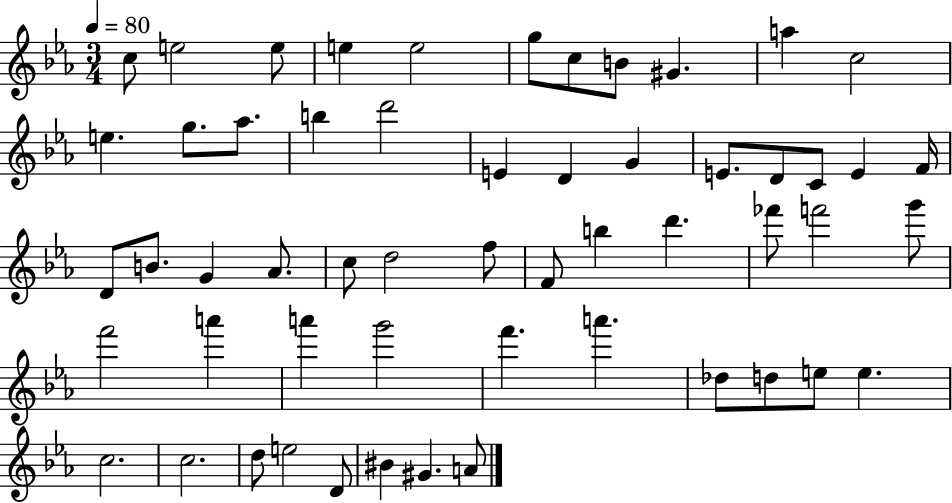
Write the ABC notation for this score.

X:1
T:
M:3/4
L:1/8
Q:1/4=80
K:Eb
c =e4 =e | =e2 =e4 | g c =B ^G3 | =a2 c4 |
=e3 g3/2 a3/2 | =b2 d'4 | =E2 D2 G2 | =E3/2 D C =E2 F/2 |
D =B3/2 G2 A3/2 | c d4 f | F =b2 d'3 | _f' =f'4 g' |
f'4 =a'2 | =a'2 g'4 | f'3 =a'3 | _d =d =e =e3 |
c6 | c6 | d =e4 D | ^B2 ^G3 =A |]